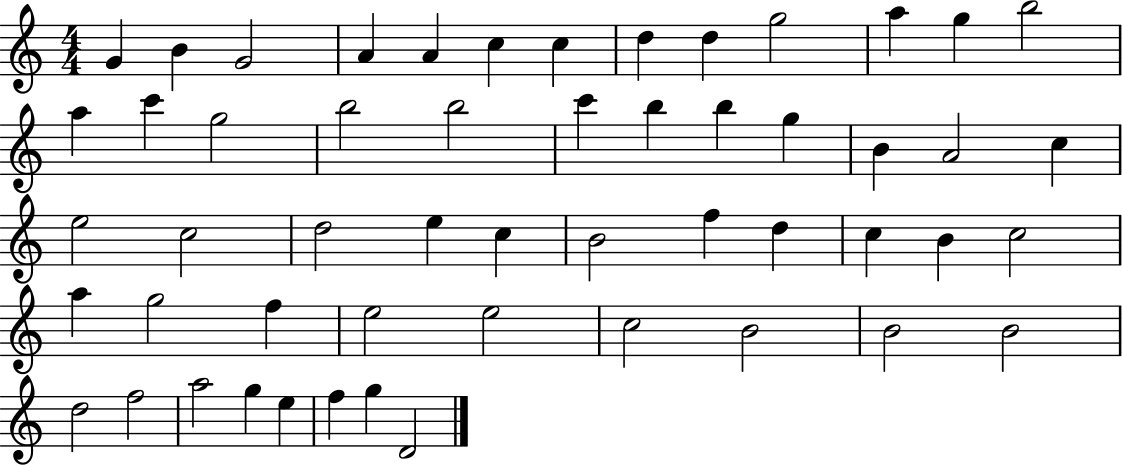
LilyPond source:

{
  \clef treble
  \numericTimeSignature
  \time 4/4
  \key c \major
  g'4 b'4 g'2 | a'4 a'4 c''4 c''4 | d''4 d''4 g''2 | a''4 g''4 b''2 | \break a''4 c'''4 g''2 | b''2 b''2 | c'''4 b''4 b''4 g''4 | b'4 a'2 c''4 | \break e''2 c''2 | d''2 e''4 c''4 | b'2 f''4 d''4 | c''4 b'4 c''2 | \break a''4 g''2 f''4 | e''2 e''2 | c''2 b'2 | b'2 b'2 | \break d''2 f''2 | a''2 g''4 e''4 | f''4 g''4 d'2 | \bar "|."
}